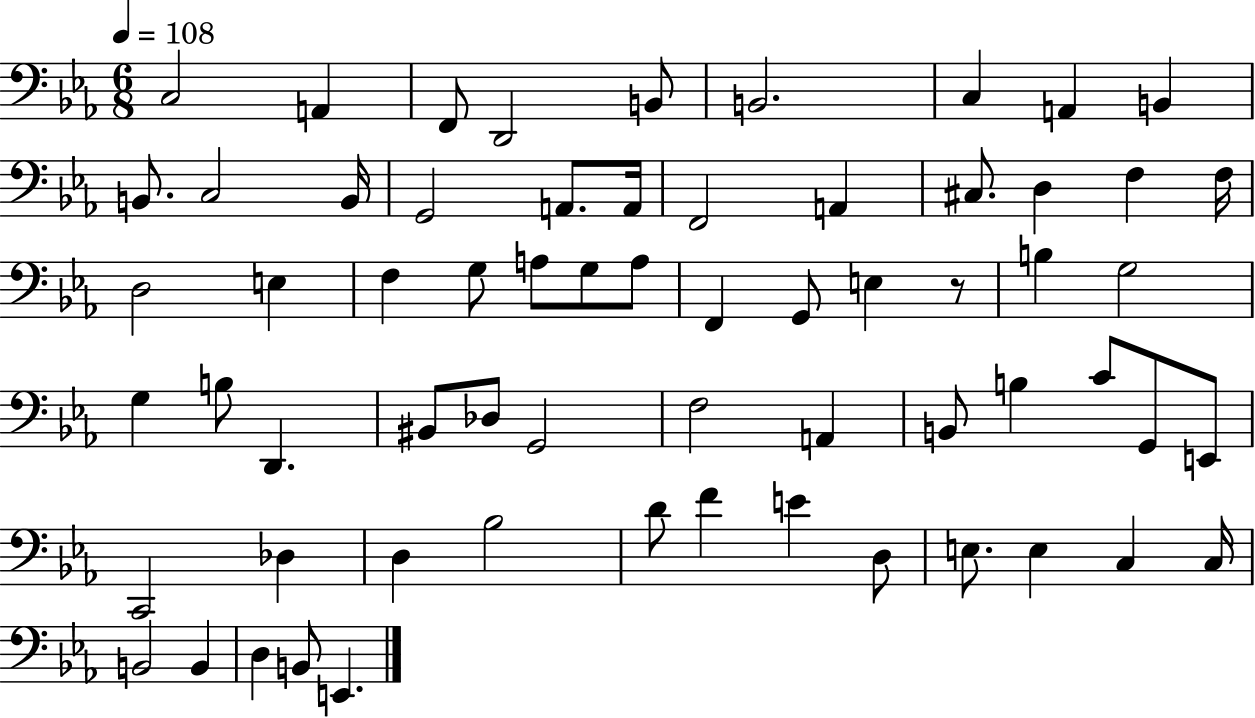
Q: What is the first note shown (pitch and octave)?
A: C3